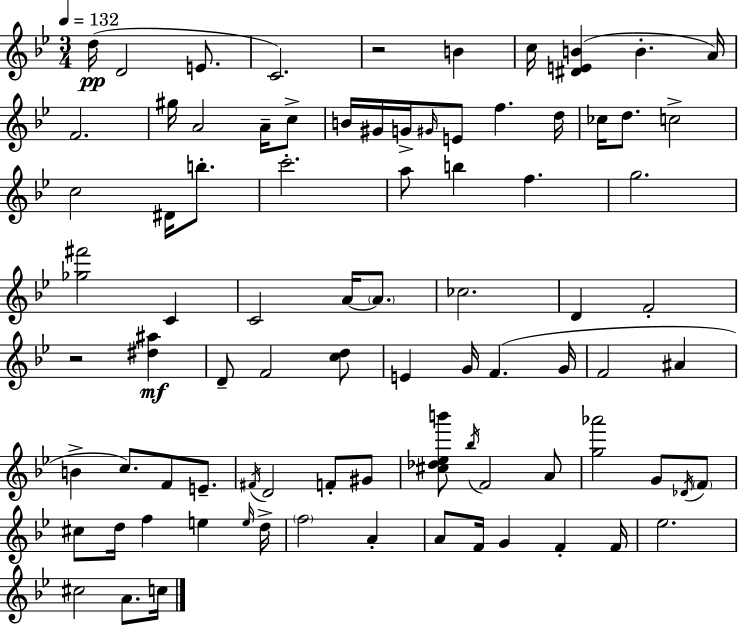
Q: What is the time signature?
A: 3/4